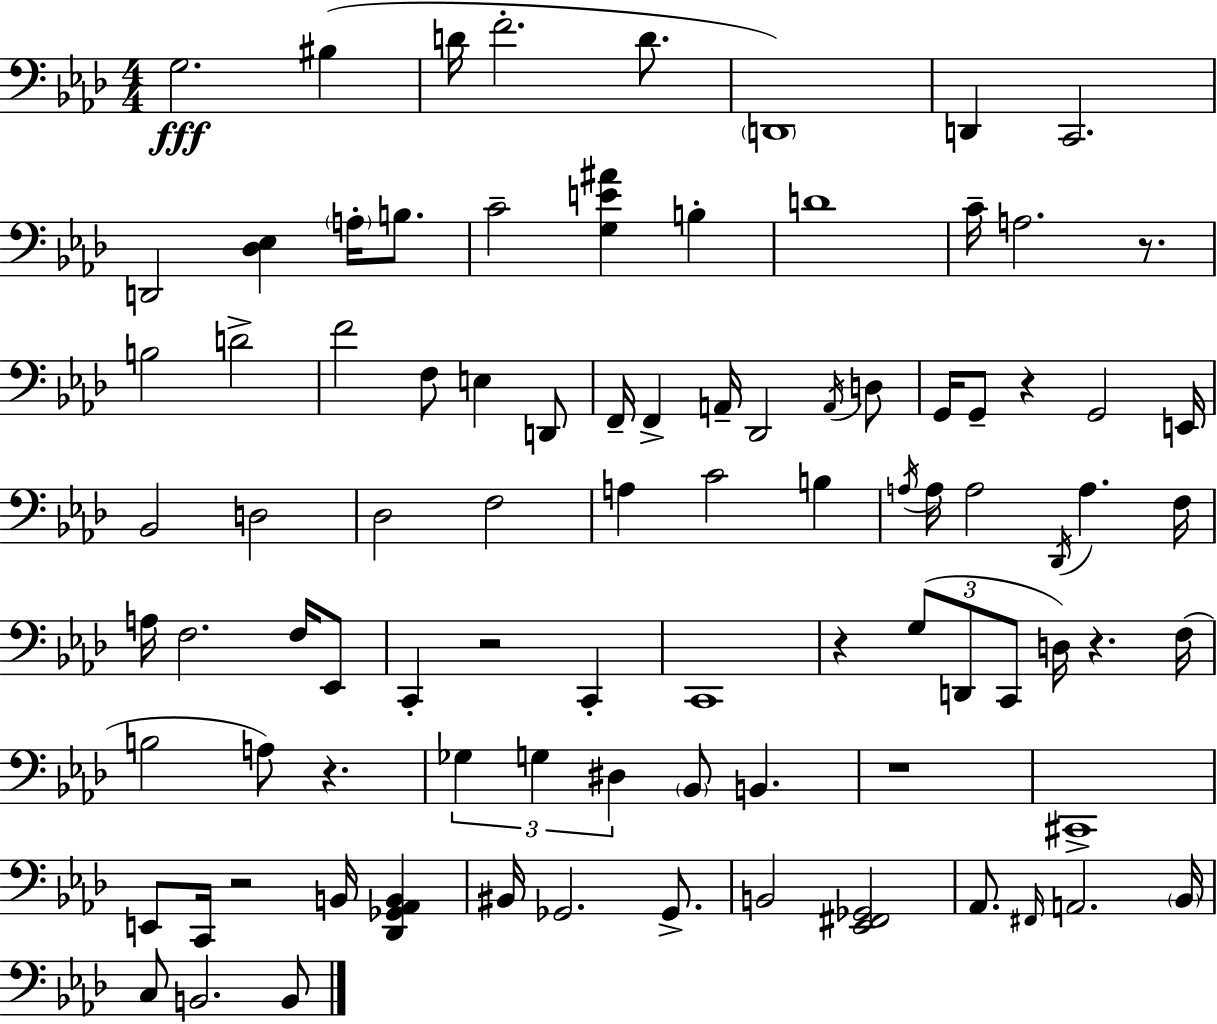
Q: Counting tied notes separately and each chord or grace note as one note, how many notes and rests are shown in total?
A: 91